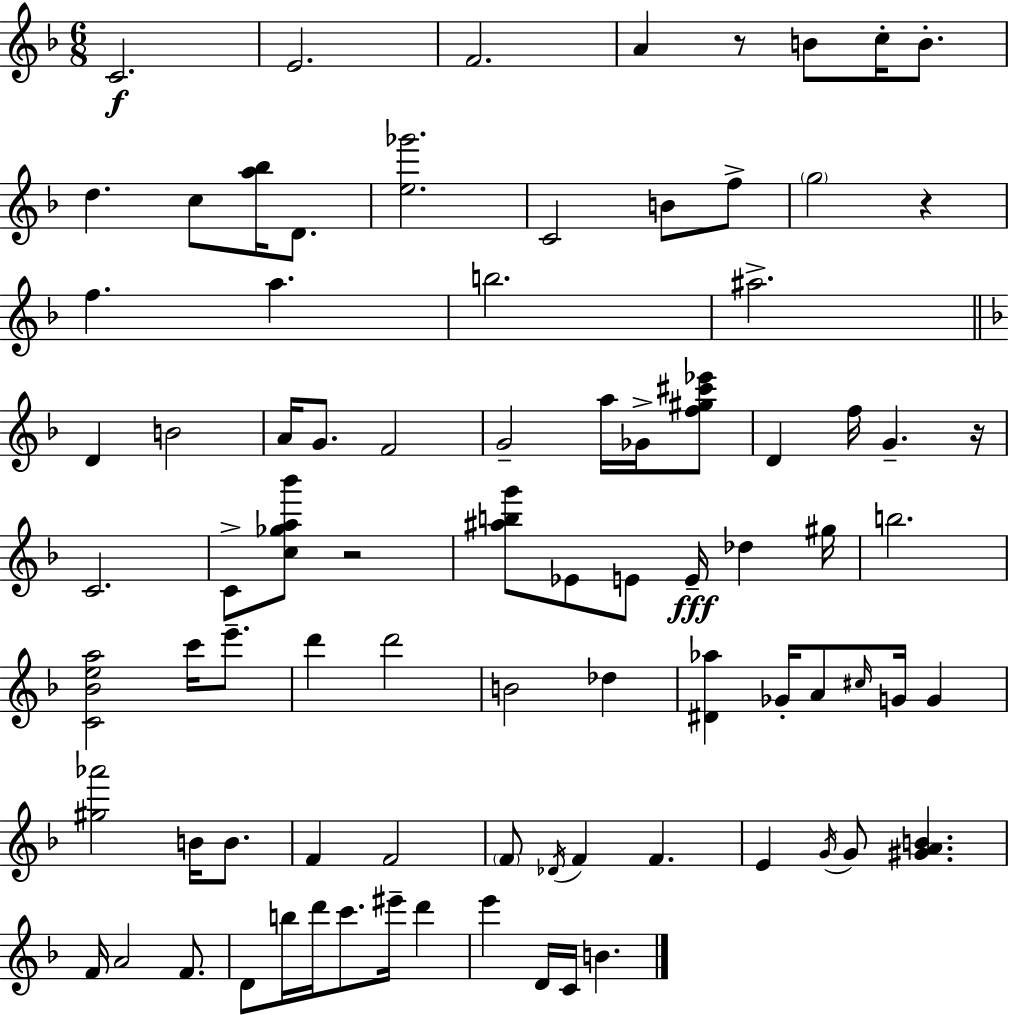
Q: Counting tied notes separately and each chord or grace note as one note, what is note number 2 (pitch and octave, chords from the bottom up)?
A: E4